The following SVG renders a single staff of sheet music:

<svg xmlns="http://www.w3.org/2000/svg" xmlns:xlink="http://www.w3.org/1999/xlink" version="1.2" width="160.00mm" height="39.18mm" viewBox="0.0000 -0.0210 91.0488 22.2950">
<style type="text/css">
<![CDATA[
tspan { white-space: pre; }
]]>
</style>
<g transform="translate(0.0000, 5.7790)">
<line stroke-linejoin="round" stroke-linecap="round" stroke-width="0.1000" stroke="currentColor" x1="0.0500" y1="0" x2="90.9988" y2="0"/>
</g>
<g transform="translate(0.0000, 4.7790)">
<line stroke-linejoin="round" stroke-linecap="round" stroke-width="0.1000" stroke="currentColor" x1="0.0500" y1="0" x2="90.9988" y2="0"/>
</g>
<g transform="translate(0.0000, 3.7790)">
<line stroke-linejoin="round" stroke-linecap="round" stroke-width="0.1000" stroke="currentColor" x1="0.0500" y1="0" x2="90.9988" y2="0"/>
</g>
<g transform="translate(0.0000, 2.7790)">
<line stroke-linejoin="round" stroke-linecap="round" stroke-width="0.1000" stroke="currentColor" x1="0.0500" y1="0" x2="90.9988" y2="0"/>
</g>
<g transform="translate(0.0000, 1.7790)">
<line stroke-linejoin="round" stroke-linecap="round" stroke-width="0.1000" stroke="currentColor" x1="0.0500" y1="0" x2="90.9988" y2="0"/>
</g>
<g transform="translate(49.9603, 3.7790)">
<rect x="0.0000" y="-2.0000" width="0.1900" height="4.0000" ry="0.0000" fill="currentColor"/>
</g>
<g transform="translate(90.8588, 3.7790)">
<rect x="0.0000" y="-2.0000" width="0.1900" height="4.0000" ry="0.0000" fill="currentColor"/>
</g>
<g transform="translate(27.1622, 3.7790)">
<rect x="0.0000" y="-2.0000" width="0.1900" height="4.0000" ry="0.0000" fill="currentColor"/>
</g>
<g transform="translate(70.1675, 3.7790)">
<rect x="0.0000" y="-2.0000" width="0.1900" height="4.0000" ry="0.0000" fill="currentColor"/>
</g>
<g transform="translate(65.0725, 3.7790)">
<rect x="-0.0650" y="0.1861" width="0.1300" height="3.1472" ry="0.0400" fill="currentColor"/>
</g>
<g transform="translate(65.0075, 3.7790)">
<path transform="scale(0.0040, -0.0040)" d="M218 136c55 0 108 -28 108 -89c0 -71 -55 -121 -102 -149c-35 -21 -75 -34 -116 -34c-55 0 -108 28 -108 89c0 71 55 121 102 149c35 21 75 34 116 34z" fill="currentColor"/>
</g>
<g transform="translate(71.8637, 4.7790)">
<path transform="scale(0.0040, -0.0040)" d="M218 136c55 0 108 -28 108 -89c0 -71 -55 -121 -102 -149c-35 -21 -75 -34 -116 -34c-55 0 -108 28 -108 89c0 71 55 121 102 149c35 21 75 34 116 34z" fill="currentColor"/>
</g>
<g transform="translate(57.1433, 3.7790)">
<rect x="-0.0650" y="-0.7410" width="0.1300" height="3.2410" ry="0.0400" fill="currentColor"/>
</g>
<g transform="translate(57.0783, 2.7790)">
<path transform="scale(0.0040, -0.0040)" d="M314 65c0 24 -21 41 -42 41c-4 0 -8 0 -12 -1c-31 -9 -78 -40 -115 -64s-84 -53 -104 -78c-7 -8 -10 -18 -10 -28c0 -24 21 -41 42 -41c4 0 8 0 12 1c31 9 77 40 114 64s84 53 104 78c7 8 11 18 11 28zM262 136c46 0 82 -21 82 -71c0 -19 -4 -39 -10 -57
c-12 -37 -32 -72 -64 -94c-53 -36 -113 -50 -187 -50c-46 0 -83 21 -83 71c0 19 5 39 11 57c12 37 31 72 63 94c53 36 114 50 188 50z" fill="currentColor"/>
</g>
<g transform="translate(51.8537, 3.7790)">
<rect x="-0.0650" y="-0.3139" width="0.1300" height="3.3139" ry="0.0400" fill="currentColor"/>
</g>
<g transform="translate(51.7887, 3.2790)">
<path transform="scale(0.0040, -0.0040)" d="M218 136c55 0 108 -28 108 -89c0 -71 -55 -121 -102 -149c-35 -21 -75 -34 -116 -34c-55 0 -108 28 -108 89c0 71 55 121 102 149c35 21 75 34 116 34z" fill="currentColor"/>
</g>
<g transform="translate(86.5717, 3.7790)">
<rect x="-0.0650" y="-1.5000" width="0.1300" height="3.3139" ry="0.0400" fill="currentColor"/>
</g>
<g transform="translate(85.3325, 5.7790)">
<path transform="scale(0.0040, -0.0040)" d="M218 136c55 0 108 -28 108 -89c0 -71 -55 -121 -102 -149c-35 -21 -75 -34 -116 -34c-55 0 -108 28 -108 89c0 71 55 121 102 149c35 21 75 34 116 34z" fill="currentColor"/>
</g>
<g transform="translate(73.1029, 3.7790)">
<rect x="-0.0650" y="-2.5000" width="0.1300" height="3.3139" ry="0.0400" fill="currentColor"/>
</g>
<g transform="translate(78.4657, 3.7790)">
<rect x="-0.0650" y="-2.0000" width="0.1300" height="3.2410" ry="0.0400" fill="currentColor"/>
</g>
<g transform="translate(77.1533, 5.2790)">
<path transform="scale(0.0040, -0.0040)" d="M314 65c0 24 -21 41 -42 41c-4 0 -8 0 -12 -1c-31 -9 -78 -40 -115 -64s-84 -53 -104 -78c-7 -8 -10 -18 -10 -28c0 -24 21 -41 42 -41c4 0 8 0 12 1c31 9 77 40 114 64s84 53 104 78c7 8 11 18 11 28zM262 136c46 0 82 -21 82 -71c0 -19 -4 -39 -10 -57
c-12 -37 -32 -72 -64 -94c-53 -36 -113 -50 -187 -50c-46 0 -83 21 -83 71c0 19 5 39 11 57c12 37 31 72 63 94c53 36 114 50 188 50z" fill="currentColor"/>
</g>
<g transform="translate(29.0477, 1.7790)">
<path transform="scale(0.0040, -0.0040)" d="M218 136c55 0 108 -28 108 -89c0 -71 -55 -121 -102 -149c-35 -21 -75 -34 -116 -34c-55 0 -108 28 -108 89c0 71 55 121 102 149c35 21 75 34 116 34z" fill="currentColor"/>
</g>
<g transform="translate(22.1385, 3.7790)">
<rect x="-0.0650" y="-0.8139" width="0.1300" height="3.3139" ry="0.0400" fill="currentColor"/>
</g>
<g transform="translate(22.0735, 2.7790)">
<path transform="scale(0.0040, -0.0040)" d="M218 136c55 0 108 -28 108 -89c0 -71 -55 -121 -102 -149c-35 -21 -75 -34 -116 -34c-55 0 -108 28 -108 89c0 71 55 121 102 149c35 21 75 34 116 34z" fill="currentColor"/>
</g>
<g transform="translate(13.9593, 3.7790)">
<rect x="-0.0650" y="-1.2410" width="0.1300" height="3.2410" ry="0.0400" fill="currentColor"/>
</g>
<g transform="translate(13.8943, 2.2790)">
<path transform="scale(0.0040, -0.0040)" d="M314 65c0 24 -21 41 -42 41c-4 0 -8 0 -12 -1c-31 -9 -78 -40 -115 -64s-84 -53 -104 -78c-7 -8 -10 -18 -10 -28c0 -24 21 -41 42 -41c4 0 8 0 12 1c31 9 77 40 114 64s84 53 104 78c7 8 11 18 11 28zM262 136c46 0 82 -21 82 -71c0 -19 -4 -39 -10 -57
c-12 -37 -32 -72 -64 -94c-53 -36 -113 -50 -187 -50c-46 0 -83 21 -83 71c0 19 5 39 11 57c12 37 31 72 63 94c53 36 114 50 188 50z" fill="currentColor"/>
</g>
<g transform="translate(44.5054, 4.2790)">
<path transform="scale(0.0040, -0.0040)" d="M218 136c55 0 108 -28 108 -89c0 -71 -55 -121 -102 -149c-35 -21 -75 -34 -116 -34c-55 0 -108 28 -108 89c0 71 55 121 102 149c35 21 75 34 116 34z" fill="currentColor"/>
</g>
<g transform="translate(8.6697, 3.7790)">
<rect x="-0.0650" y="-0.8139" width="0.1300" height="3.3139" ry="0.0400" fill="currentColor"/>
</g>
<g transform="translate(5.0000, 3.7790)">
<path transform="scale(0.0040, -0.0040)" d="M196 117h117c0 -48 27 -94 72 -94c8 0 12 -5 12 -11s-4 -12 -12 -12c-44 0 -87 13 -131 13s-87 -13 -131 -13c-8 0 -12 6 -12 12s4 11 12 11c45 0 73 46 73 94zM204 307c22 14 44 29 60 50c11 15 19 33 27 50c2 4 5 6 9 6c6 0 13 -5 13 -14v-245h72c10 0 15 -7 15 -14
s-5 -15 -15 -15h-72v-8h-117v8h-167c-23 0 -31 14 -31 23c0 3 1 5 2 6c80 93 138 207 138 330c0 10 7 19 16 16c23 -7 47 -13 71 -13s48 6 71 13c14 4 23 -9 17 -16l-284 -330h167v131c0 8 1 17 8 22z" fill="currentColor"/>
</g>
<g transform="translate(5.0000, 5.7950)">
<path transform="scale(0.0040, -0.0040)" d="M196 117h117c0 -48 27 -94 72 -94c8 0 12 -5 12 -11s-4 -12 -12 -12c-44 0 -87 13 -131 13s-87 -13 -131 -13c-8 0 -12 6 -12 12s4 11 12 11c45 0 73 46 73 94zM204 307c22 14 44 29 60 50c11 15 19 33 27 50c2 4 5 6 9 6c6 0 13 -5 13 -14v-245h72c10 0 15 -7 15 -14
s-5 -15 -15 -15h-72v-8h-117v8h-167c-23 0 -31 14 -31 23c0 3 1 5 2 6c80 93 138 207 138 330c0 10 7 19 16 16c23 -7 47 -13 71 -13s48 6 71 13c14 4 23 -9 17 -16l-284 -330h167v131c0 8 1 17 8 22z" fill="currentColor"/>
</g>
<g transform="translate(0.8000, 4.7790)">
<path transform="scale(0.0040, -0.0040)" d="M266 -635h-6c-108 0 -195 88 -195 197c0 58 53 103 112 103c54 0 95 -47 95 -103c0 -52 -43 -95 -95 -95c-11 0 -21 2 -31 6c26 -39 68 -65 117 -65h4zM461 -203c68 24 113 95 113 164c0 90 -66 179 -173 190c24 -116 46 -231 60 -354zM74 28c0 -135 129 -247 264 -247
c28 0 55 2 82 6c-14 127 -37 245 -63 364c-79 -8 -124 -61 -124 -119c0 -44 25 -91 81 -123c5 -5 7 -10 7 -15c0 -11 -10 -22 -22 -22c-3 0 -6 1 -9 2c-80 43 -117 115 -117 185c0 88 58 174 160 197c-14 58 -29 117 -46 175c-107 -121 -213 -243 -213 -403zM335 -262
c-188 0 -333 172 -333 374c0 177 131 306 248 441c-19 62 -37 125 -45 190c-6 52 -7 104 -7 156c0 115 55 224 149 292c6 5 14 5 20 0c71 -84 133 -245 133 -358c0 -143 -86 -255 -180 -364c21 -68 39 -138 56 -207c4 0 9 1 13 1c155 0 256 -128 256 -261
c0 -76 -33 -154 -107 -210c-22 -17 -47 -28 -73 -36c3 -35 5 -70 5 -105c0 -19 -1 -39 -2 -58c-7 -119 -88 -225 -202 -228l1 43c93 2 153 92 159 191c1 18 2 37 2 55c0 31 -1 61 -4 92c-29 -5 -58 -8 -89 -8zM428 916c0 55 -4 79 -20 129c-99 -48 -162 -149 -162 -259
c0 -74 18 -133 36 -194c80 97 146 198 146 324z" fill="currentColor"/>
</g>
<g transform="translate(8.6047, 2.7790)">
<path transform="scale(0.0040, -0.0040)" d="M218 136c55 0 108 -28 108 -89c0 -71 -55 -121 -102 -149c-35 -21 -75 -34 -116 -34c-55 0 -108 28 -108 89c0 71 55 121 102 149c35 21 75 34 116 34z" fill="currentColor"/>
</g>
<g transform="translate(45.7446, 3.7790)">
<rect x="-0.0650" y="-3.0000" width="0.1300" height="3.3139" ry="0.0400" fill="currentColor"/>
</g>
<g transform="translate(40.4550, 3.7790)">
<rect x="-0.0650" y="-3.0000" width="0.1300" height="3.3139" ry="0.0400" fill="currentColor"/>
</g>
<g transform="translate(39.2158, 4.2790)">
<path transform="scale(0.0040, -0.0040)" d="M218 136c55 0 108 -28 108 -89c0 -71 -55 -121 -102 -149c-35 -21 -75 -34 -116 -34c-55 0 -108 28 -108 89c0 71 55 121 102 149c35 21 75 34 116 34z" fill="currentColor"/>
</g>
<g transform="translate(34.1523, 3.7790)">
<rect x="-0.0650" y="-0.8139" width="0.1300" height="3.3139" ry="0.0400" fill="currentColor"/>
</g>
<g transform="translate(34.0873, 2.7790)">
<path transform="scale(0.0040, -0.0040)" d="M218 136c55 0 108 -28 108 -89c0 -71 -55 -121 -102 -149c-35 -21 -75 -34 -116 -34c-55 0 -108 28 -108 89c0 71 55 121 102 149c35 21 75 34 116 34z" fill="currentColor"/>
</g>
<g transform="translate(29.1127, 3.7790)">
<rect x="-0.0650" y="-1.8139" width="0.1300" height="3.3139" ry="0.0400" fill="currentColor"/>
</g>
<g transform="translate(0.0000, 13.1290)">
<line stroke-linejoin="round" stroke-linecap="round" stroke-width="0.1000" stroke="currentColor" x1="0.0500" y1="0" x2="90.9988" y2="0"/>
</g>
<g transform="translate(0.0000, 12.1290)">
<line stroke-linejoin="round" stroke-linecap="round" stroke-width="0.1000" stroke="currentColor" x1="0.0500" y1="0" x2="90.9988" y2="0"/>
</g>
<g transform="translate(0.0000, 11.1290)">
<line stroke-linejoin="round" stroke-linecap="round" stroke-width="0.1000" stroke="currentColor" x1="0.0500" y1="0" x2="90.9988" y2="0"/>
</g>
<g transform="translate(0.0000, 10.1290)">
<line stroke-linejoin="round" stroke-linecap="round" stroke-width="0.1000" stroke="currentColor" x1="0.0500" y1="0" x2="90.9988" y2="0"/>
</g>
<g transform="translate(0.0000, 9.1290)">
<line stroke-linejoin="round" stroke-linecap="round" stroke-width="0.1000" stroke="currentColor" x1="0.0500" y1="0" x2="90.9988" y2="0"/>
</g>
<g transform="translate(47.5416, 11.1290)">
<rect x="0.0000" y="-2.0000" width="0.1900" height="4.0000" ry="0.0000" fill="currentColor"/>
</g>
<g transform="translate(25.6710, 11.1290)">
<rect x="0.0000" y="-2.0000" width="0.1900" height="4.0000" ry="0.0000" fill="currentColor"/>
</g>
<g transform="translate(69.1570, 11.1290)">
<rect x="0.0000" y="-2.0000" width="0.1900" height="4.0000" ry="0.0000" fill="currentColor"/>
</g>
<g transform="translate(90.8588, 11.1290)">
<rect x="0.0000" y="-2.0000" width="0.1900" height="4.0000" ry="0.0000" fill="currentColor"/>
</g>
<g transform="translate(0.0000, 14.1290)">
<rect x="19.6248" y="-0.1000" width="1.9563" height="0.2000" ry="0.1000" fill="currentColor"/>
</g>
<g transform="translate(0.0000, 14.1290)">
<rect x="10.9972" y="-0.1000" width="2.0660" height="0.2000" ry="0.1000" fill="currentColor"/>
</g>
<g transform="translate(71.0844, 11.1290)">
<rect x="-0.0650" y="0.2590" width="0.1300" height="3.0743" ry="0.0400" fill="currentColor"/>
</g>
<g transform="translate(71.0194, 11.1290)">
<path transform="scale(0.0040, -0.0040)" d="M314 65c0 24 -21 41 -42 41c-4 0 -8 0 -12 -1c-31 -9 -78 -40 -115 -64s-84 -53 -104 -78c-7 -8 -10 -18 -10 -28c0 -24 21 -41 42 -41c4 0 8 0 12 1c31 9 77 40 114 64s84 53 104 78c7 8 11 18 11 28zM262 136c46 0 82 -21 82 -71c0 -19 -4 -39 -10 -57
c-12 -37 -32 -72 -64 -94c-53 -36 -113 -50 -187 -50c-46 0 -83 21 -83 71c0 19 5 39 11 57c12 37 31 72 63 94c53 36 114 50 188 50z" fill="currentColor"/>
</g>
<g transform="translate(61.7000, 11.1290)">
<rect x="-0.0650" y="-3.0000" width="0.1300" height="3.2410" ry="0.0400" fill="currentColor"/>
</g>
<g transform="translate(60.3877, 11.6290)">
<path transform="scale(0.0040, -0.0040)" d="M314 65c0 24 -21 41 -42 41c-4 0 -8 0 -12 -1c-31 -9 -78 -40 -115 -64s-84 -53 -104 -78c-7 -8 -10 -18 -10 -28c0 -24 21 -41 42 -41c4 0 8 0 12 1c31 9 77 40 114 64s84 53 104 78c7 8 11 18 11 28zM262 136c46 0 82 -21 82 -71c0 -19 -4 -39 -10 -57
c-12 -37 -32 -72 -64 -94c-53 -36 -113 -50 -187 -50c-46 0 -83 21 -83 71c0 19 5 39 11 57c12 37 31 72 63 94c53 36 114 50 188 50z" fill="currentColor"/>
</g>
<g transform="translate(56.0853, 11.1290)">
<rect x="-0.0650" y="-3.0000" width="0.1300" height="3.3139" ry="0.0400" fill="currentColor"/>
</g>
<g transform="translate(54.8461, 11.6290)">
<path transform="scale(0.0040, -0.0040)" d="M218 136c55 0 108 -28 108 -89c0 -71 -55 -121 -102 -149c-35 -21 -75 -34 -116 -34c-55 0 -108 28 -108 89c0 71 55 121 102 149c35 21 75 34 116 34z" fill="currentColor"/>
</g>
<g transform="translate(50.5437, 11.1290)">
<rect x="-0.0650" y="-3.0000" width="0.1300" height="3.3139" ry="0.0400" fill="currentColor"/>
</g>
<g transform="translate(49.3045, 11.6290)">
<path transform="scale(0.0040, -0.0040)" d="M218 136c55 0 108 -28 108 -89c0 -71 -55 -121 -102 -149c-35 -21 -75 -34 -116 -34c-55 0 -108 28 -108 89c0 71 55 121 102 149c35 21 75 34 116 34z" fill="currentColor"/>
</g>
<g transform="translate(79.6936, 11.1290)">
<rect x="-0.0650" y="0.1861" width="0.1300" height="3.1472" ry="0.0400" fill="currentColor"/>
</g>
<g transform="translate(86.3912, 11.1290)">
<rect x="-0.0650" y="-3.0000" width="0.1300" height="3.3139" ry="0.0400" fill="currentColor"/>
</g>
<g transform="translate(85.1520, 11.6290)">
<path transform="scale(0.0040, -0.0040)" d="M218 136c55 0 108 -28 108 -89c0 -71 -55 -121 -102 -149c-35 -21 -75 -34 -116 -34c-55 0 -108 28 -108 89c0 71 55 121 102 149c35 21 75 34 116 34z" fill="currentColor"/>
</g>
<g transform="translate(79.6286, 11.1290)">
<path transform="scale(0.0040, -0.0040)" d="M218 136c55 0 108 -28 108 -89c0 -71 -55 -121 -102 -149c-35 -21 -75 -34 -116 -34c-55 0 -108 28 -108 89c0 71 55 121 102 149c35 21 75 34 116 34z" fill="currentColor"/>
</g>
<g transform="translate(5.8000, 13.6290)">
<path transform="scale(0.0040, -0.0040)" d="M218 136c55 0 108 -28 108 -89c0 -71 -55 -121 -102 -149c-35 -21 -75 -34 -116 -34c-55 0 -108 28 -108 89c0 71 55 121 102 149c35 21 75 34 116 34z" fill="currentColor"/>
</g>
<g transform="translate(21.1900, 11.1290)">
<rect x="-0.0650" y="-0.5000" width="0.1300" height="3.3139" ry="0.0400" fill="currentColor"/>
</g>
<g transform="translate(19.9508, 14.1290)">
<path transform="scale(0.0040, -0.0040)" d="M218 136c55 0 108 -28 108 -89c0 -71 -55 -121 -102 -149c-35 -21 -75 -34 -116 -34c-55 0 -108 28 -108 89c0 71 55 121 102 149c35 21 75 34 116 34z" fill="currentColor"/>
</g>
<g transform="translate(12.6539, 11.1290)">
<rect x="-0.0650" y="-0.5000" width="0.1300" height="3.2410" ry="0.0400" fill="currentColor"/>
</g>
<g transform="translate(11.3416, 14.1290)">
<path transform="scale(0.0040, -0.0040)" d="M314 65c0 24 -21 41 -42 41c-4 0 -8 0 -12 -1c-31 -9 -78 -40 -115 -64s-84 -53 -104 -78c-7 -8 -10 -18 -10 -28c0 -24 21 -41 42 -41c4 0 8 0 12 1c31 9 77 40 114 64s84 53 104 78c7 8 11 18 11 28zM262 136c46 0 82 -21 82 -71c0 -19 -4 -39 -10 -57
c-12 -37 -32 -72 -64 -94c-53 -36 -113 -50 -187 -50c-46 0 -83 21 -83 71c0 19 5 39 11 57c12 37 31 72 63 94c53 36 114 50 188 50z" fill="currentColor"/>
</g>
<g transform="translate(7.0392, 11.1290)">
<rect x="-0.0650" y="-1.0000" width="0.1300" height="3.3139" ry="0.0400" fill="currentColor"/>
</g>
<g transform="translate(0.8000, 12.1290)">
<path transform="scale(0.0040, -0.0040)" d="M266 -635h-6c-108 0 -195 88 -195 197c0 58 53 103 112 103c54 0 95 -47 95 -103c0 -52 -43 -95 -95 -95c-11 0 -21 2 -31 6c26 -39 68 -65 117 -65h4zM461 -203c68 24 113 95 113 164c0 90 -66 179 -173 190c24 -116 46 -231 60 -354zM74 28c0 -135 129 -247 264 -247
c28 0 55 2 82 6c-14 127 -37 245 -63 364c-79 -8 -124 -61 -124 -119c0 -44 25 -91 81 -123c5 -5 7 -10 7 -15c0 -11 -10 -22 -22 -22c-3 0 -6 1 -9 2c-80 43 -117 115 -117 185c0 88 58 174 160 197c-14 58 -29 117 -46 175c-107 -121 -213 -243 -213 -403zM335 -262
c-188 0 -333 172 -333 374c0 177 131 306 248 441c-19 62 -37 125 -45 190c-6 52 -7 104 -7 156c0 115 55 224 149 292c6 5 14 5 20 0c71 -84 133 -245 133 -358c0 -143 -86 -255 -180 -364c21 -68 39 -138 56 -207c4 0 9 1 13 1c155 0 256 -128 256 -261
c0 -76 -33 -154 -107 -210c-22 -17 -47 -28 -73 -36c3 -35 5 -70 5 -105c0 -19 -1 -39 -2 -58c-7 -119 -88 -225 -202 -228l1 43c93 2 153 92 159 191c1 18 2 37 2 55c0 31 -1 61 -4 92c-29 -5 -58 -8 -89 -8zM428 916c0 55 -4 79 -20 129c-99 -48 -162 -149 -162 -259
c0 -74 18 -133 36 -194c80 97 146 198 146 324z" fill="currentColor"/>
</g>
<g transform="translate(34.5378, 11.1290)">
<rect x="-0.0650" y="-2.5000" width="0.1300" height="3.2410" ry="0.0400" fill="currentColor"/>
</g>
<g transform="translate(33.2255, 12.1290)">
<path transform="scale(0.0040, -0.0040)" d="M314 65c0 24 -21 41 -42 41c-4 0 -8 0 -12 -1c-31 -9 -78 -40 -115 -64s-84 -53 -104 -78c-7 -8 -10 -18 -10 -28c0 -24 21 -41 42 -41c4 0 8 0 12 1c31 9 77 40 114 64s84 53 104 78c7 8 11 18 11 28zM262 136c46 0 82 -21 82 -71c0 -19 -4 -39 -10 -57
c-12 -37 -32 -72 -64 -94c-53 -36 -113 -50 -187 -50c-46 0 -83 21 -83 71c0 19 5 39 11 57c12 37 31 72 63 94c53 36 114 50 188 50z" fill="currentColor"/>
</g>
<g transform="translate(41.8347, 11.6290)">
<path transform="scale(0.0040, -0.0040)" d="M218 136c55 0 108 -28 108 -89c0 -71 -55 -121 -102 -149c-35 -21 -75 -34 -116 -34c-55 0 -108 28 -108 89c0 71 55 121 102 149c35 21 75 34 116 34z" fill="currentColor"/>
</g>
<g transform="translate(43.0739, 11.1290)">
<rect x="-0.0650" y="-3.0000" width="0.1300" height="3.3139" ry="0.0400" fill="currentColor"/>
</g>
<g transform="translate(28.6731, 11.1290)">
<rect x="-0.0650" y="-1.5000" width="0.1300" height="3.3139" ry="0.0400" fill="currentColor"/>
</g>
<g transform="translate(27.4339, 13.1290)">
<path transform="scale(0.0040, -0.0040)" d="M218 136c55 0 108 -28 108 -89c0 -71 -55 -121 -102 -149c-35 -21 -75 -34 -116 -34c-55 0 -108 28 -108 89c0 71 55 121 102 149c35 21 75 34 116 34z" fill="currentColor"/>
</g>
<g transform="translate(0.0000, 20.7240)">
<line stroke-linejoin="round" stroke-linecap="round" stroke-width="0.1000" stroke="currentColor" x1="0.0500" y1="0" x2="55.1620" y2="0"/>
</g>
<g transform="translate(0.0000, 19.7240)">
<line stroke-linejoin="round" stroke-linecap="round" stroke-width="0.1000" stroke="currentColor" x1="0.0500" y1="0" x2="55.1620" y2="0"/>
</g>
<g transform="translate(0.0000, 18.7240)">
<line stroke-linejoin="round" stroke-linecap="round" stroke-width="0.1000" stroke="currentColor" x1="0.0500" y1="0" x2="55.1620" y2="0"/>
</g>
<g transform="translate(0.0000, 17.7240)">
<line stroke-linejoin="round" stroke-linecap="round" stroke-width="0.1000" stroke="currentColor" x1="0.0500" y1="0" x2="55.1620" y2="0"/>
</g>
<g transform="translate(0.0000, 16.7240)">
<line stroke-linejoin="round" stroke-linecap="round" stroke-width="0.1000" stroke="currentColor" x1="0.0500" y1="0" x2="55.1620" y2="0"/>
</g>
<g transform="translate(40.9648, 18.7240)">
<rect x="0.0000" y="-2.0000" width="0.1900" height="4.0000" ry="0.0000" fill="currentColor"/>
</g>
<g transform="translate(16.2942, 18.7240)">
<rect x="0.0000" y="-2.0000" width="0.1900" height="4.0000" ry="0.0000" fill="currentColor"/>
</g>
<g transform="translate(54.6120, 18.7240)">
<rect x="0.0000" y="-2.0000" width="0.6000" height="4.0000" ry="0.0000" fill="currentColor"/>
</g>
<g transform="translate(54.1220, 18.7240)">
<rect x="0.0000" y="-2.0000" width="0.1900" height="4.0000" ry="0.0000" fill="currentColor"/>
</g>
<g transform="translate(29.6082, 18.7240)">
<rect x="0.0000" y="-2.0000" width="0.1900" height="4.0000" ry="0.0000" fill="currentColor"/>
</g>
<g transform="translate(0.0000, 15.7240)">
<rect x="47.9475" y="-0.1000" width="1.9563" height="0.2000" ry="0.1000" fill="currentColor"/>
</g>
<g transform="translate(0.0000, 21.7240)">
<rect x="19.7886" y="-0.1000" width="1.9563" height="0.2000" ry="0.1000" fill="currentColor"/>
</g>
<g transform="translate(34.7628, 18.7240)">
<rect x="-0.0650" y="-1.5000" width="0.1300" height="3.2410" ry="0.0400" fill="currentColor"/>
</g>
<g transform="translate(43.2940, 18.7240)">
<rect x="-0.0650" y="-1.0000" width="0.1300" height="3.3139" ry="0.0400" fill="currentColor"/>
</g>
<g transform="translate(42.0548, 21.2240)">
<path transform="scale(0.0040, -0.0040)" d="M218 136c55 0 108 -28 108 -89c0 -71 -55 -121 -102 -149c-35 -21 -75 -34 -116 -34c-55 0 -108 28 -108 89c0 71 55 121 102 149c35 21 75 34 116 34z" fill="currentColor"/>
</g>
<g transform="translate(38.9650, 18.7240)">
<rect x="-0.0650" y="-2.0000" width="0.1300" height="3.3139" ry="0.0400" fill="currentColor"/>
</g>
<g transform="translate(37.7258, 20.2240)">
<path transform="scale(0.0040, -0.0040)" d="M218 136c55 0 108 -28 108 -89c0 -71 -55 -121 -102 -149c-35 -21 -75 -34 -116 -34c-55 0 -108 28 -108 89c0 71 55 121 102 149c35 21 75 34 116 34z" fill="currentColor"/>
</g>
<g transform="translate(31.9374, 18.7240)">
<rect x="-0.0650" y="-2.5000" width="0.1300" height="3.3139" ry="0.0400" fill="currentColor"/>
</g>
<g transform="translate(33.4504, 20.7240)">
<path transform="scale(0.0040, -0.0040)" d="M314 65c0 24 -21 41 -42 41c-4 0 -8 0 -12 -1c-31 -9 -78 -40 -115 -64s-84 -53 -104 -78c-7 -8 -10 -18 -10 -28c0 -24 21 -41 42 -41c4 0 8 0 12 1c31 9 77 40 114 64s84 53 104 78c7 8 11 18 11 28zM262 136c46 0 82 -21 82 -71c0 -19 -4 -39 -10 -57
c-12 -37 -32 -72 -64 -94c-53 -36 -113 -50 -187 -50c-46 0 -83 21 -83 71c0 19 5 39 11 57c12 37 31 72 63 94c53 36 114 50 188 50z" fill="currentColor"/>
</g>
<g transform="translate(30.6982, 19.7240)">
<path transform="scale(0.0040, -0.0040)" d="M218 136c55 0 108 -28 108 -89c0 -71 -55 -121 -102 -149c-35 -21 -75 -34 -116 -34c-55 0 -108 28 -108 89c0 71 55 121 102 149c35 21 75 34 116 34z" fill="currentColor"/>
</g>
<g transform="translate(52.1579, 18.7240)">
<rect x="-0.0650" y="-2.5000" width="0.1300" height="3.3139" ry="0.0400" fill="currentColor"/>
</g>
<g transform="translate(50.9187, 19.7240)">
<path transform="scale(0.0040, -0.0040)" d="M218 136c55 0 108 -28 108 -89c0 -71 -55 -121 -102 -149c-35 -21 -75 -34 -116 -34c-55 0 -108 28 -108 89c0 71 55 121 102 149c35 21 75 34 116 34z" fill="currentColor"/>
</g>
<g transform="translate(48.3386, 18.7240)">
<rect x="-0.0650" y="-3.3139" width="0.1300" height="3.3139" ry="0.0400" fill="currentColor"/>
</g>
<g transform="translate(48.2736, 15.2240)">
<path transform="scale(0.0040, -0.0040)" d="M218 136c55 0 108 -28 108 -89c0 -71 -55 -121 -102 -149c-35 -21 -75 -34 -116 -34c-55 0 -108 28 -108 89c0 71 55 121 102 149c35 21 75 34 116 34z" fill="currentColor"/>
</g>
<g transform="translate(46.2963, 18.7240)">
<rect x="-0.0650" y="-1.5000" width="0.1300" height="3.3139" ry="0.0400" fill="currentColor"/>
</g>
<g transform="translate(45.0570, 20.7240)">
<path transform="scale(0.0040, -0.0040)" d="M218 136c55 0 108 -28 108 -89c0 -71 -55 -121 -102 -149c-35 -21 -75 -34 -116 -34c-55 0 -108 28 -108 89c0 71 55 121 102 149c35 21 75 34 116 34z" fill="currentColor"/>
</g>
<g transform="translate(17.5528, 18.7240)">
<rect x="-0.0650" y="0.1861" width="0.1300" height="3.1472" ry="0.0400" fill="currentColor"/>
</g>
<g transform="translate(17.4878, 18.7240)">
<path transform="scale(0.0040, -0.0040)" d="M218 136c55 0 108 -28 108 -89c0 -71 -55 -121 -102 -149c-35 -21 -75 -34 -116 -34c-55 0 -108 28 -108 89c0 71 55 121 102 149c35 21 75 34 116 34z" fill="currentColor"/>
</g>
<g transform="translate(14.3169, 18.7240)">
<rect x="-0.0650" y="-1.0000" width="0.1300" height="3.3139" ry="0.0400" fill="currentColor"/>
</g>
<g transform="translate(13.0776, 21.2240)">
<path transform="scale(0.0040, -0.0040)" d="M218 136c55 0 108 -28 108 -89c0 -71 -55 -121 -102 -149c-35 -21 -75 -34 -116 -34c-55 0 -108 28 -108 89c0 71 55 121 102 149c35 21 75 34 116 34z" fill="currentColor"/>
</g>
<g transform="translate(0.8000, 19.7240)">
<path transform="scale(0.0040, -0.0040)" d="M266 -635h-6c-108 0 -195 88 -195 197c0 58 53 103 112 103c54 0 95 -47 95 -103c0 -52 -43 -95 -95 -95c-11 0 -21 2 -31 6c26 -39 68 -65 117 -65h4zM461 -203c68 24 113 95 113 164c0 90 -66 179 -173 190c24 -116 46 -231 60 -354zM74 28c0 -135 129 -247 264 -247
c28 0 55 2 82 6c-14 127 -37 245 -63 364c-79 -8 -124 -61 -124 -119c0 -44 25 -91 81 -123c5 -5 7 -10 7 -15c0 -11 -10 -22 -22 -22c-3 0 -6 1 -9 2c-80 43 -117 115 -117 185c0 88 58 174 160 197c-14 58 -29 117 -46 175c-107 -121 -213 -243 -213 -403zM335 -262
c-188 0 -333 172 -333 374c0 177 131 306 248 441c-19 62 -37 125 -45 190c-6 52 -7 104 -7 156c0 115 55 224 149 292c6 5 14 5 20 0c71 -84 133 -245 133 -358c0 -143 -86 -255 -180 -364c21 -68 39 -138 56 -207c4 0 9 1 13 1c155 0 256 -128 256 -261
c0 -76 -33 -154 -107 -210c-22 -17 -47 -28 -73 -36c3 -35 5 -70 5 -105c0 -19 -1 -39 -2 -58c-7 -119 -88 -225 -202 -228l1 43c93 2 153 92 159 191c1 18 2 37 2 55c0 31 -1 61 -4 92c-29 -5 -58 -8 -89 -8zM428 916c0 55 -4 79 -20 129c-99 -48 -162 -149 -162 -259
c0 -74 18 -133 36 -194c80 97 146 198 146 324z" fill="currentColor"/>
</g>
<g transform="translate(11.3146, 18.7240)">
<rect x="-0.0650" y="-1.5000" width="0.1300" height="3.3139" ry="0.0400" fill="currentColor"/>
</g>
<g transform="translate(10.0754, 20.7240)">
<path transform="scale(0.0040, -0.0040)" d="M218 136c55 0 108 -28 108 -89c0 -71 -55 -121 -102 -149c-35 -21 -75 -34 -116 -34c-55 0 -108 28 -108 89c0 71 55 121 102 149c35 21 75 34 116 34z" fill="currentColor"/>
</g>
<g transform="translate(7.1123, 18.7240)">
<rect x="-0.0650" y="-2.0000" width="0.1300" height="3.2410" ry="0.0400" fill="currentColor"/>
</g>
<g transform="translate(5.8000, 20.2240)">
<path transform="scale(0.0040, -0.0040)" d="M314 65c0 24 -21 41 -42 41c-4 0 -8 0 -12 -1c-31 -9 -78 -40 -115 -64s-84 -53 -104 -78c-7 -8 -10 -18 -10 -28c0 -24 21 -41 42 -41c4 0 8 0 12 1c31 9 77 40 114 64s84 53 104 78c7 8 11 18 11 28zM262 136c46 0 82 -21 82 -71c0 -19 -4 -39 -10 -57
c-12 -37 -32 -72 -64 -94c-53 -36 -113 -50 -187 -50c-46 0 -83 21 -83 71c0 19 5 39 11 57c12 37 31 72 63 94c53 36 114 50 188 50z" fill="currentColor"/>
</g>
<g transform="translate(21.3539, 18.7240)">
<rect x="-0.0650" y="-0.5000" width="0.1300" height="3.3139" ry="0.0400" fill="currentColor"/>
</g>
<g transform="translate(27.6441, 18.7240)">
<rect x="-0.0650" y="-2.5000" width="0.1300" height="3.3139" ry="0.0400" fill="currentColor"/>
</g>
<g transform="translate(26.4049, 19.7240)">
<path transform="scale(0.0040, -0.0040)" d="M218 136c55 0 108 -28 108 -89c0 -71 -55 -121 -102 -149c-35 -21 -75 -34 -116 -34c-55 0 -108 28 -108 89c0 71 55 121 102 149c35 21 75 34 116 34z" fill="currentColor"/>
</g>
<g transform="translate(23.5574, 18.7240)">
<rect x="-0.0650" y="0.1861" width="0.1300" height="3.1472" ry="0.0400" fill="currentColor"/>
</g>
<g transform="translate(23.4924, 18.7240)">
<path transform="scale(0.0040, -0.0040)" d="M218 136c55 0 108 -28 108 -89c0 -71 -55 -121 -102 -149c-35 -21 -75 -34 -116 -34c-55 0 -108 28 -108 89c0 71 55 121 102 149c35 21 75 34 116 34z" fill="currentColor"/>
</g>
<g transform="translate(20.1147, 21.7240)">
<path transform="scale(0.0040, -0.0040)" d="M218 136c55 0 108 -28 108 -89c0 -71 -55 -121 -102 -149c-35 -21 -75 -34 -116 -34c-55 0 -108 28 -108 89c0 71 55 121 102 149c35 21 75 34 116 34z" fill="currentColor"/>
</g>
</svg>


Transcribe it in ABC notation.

X:1
T:
M:4/4
L:1/8
K:C
d2 e4 d2 | f2 d2 A2 A2 | c2 d4 B2 | G2 F4 E2 |
D2 C4 C2 | E2 G4 A2 | A2 A2 A4 | B4 B2 A2 |
F4 E2 D2 | B2 C2 B2 G2 | G2 E4 F2 | D2 E2 b2 G2 |]